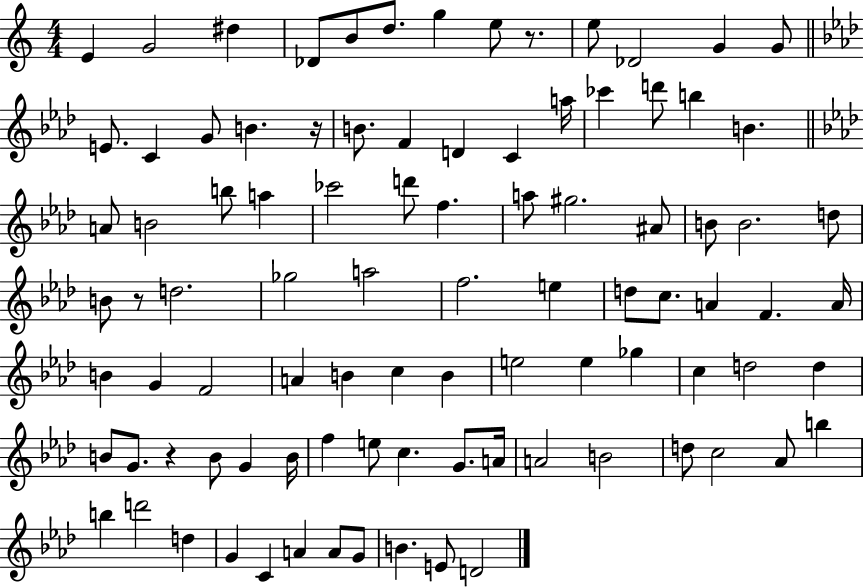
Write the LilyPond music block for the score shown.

{
  \clef treble
  \numericTimeSignature
  \time 4/4
  \key c \major
  e'4 g'2 dis''4 | des'8 b'8 d''8. g''4 e''8 r8. | e''8 des'2 g'4 g'8 | \bar "||" \break \key f \minor e'8. c'4 g'8 b'4. r16 | b'8. f'4 d'4 c'4 a''16 | ces'''4 d'''8 b''4 b'4. | \bar "||" \break \key f \minor a'8 b'2 b''8 a''4 | ces'''2 d'''8 f''4. | a''8 gis''2. ais'8 | b'8 b'2. d''8 | \break b'8 r8 d''2. | ges''2 a''2 | f''2. e''4 | d''8 c''8. a'4 f'4. a'16 | \break b'4 g'4 f'2 | a'4 b'4 c''4 b'4 | e''2 e''4 ges''4 | c''4 d''2 d''4 | \break b'8 g'8. r4 b'8 g'4 b'16 | f''4 e''8 c''4. g'8. a'16 | a'2 b'2 | d''8 c''2 aes'8 b''4 | \break b''4 d'''2 d''4 | g'4 c'4 a'4 a'8 g'8 | b'4. e'8 d'2 | \bar "|."
}